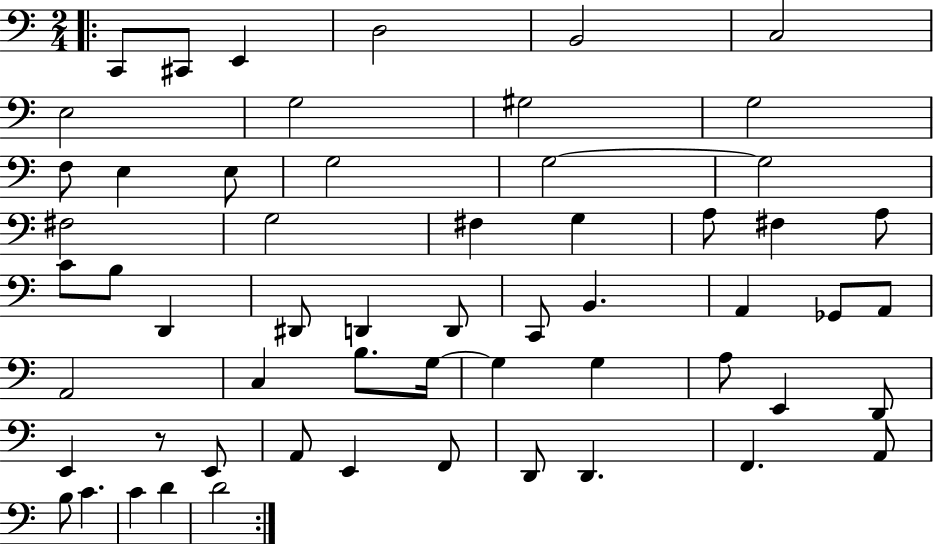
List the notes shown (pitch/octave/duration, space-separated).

C2/e C#2/e E2/q D3/h B2/h C3/h E3/h G3/h G#3/h G3/h F3/e E3/q E3/e G3/h G3/h G3/h F#3/h G3/h F#3/q G3/q A3/e F#3/q A3/e C4/e B3/e D2/q D#2/e D2/q D2/e C2/e B2/q. A2/q Gb2/e A2/e A2/h C3/q B3/e. G3/s G3/q G3/q A3/e E2/q D2/e E2/q R/e E2/e A2/e E2/q F2/e D2/e D2/q. F2/q. A2/e B3/e C4/q. C4/q D4/q D4/h